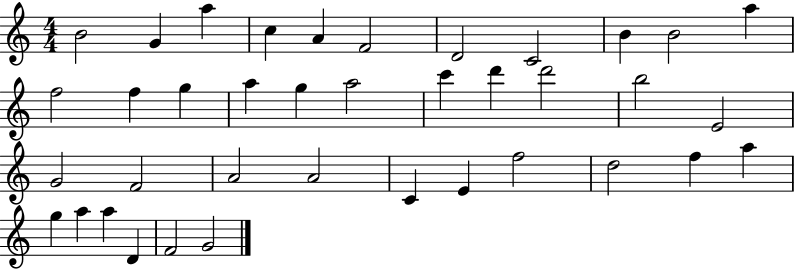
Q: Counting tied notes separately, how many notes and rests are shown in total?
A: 38